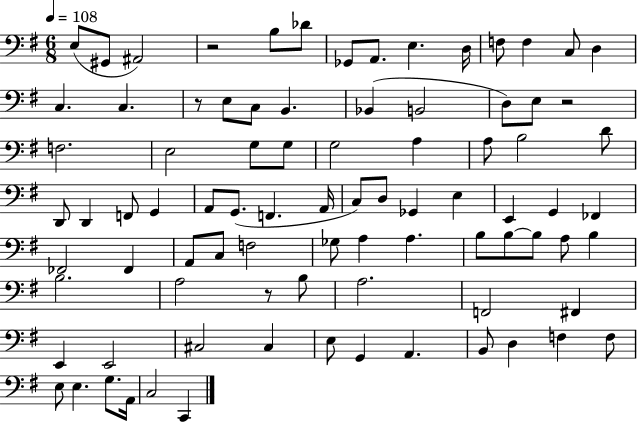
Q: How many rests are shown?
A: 4